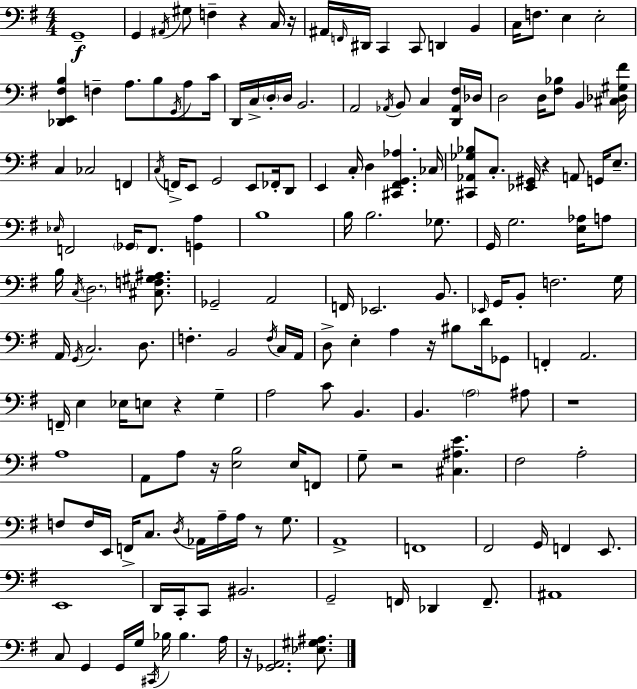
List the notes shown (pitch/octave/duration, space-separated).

G2/w G2/q {A#2/s} G#3/e F3/q R/q C3/s R/s A#2/s {F2/s} D#2/s C2/q C2/e D2/q B2/q C3/s F3/e. E3/q E3/h [Db2,E2,F#3,B3]/q F3/q A3/e. B3/e {G2/s} A3/e C4/s D2/s C3/s D3/s D3/s B2/h. A2/h {Ab2/s} B2/e C3/q [D2,Ab2,F#3]/s Db3/s D3/h D3/s [F#3,Bb3]/e B2/q [C#3,Db3,G#3,F#4]/s C3/q Cb3/h F2/q {C3/s} F2/s E2/e G2/h E2/e Fb2/s D2/e E2/q C3/s D3/q [C#2,F#2,G2,Ab3]/q. Cb3/s [C#2,Ab2,Gb3,Bb3]/e C3/e. [Eb2,G#2]/s R/q A2/e G2/s E3/e. {Eb3/s} F2/h Gb2/s F2/e. [G2,A3]/q B3/w B3/s B3/h. Gb3/e. G2/s G3/h. [E3,Ab3]/s A3/e B3/s {C3/s} D3/h. [C#3,F3,G#3,A#3]/e. Gb2/h A2/h F2/s Eb2/h. B2/e. {Eb2/s} G2/s B2/e F3/h. G3/s A2/s {G2/s} C3/h. D3/e. F3/q. B2/h {F3/s} C3/s A2/s D3/e E3/q A3/q R/s B#3/e D4/s Gb2/e F2/q A2/h. F2/s E3/q Eb3/s E3/e R/q G3/q A3/h C4/e B2/q. B2/q. A3/h A#3/e R/w A3/w A2/e A3/e R/s [E3,B3]/h E3/s F2/e G3/e R/h [C#3,A#3,E4]/q. F#3/h A3/h F3/e F3/s E2/s F2/s C3/e. {D3/s} Ab2/s A3/s A3/s R/e G3/e. A2/w F2/w F#2/h G2/s F2/q E2/e. E2/w D2/s C2/s C2/e B#2/h. G2/h F2/s Db2/q F2/e. A#2/w C3/e G2/q G2/s G3/s {C#2/s} Bb3/s Bb3/q. A3/s R/s [Gb2,A2]/h. [Eb3,G#3,A#3]/e.